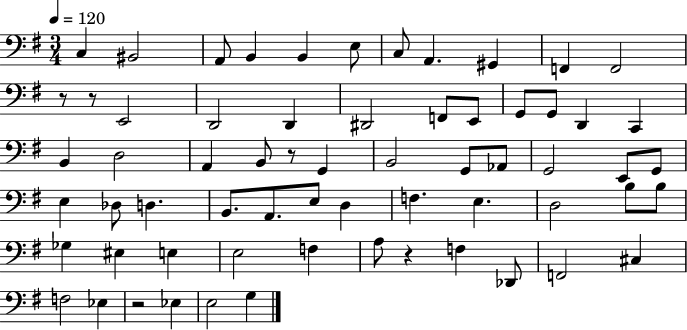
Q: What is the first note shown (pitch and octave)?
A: C3